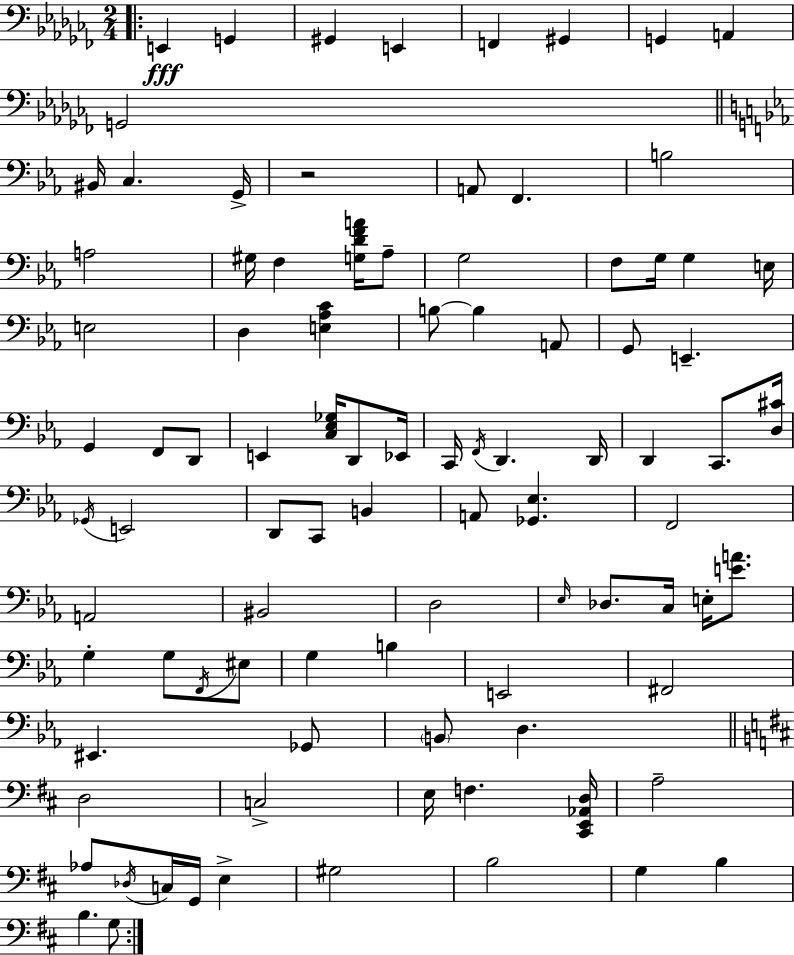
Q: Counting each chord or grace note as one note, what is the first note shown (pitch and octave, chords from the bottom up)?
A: E2